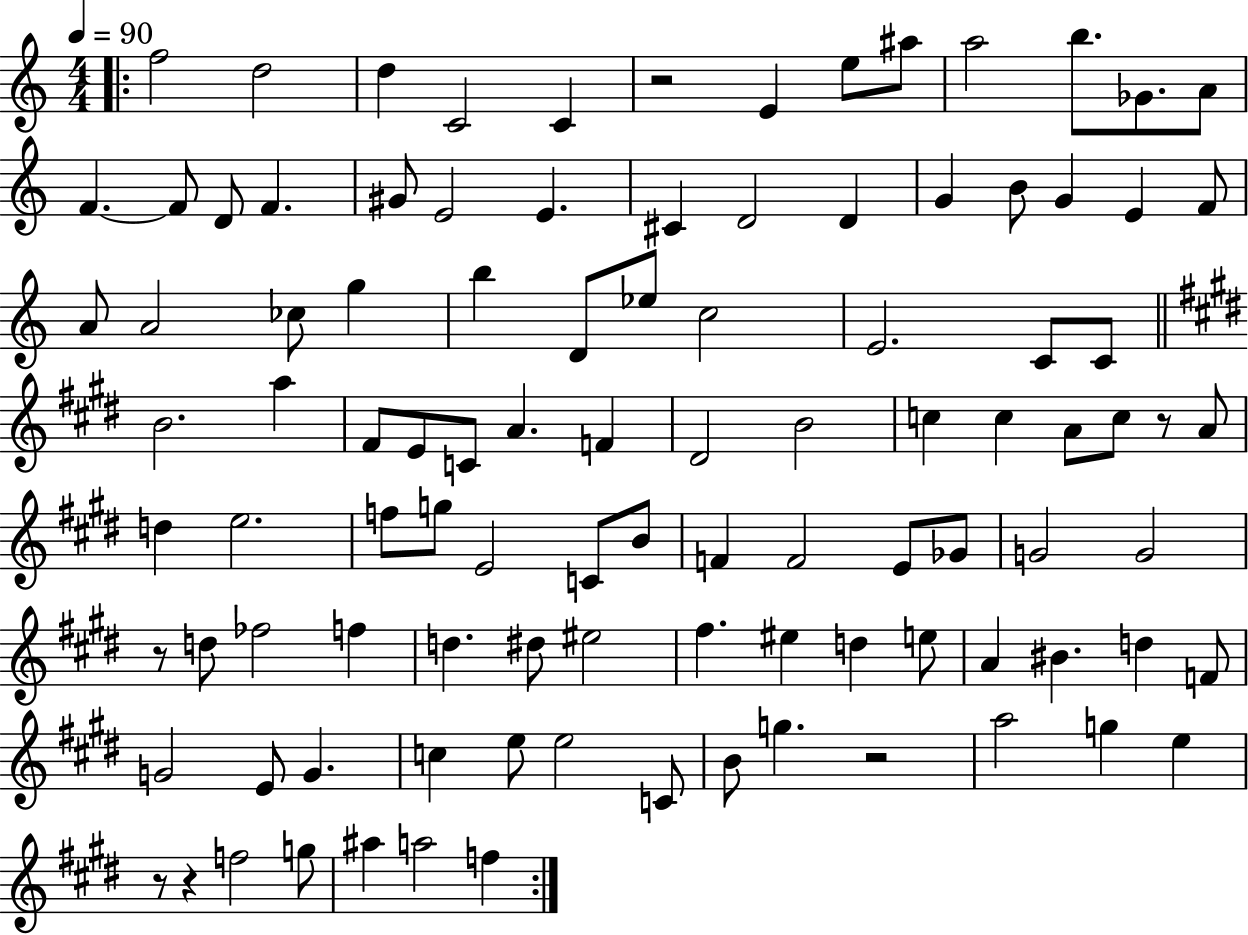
{
  \clef treble
  \numericTimeSignature
  \time 4/4
  \key c \major
  \tempo 4 = 90
  \repeat volta 2 { \bar ".|:" f''2 d''2 | d''4 c'2 c'4 | r2 e'4 e''8 ais''8 | a''2 b''8. ges'8. a'8 | \break f'4.~ f'8 d'8 f'4. | gis'8 e'2 e'4. | cis'4 d'2 d'4 | g'4 b'8 g'4 e'4 f'8 | \break a'8 a'2 ces''8 g''4 | b''4 d'8 ees''8 c''2 | e'2. c'8 c'8 | \bar "||" \break \key e \major b'2. a''4 | fis'8 e'8 c'8 a'4. f'4 | dis'2 b'2 | c''4 c''4 a'8 c''8 r8 a'8 | \break d''4 e''2. | f''8 g''8 e'2 c'8 b'8 | f'4 f'2 e'8 ges'8 | g'2 g'2 | \break r8 d''8 fes''2 f''4 | d''4. dis''8 eis''2 | fis''4. eis''4 d''4 e''8 | a'4 bis'4. d''4 f'8 | \break g'2 e'8 g'4. | c''4 e''8 e''2 c'8 | b'8 g''4. r2 | a''2 g''4 e''4 | \break r8 r4 f''2 g''8 | ais''4 a''2 f''4 | }
}